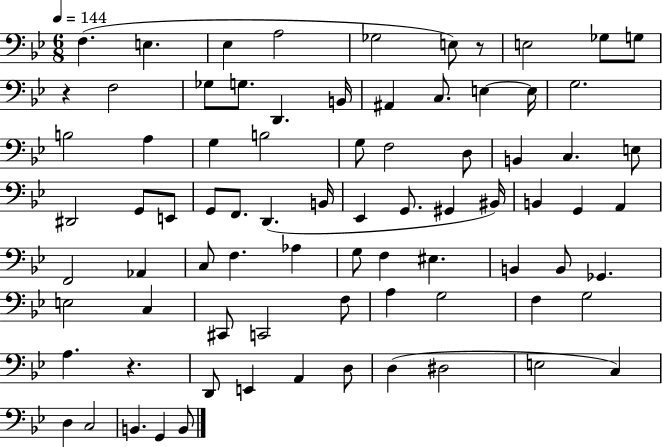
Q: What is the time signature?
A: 6/8